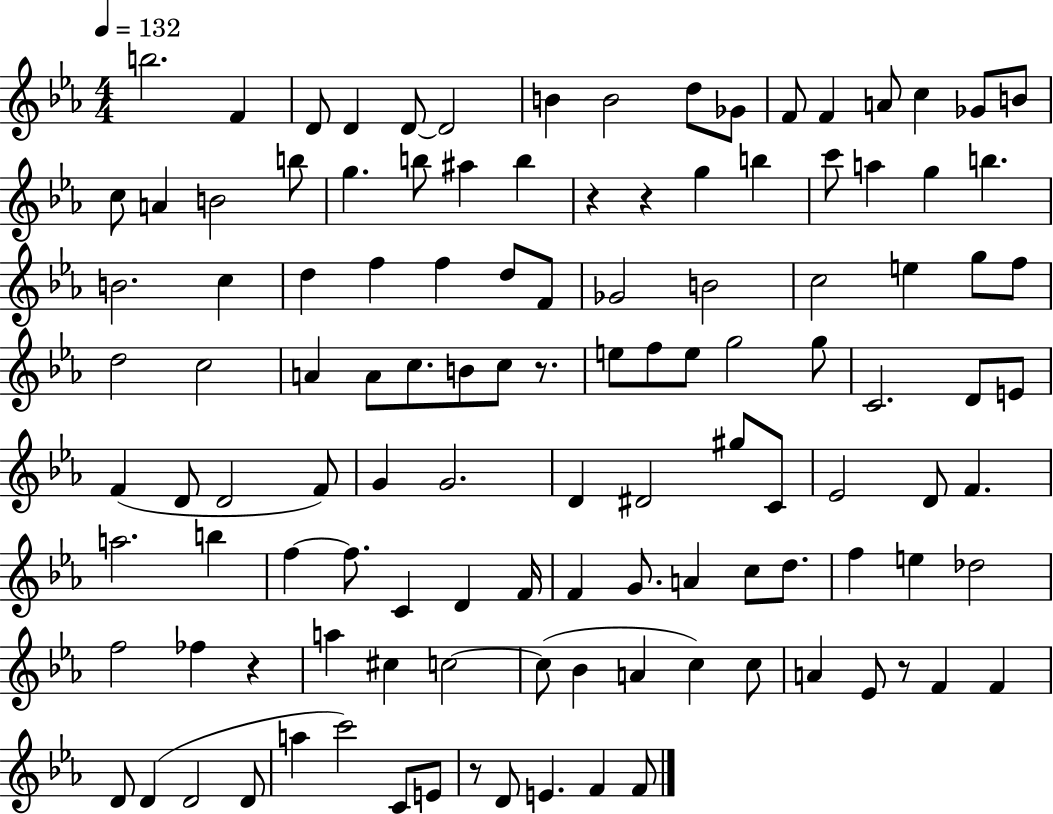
B5/h. F4/q D4/e D4/q D4/e D4/h B4/q B4/h D5/e Gb4/e F4/e F4/q A4/e C5/q Gb4/e B4/e C5/e A4/q B4/h B5/e G5/q. B5/e A#5/q B5/q R/q R/q G5/q B5/q C6/e A5/q G5/q B5/q. B4/h. C5/q D5/q F5/q F5/q D5/e F4/e Gb4/h B4/h C5/h E5/q G5/e F5/e D5/h C5/h A4/q A4/e C5/e. B4/e C5/e R/e. E5/e F5/e E5/e G5/h G5/e C4/h. D4/e E4/e F4/q D4/e D4/h F4/e G4/q G4/h. D4/q D#4/h G#5/e C4/e Eb4/h D4/e F4/q. A5/h. B5/q F5/q F5/e. C4/q D4/q F4/s F4/q G4/e. A4/q C5/e D5/e. F5/q E5/q Db5/h F5/h Fb5/q R/q A5/q C#5/q C5/h C5/e Bb4/q A4/q C5/q C5/e A4/q Eb4/e R/e F4/q F4/q D4/e D4/q D4/h D4/e A5/q C6/h C4/e E4/e R/e D4/e E4/q. F4/q F4/e